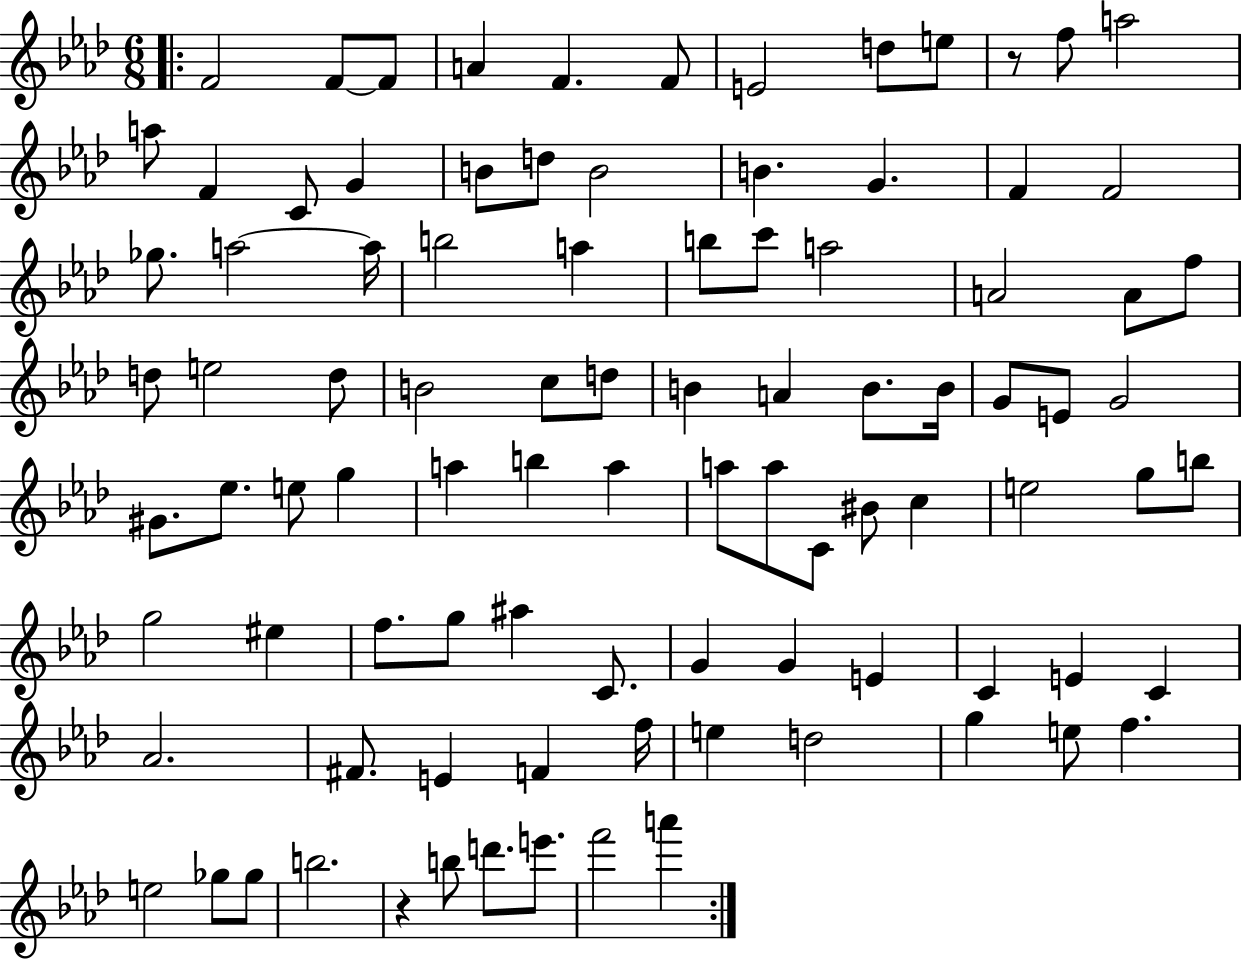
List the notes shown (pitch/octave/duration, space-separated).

F4/h F4/e F4/e A4/q F4/q. F4/e E4/h D5/e E5/e R/e F5/e A5/h A5/e F4/q C4/e G4/q B4/e D5/e B4/h B4/q. G4/q. F4/q F4/h Gb5/e. A5/h A5/s B5/h A5/q B5/e C6/e A5/h A4/h A4/e F5/e D5/e E5/h D5/e B4/h C5/e D5/e B4/q A4/q B4/e. B4/s G4/e E4/e G4/h G#4/e. Eb5/e. E5/e G5/q A5/q B5/q A5/q A5/e A5/e C4/e B#4/e C5/q E5/h G5/e B5/e G5/h E#5/q F5/e. G5/e A#5/q C4/e. G4/q G4/q E4/q C4/q E4/q C4/q Ab4/h. F#4/e. E4/q F4/q F5/s E5/q D5/h G5/q E5/e F5/q. E5/h Gb5/e Gb5/e B5/h. R/q B5/e D6/e. E6/e. F6/h A6/q